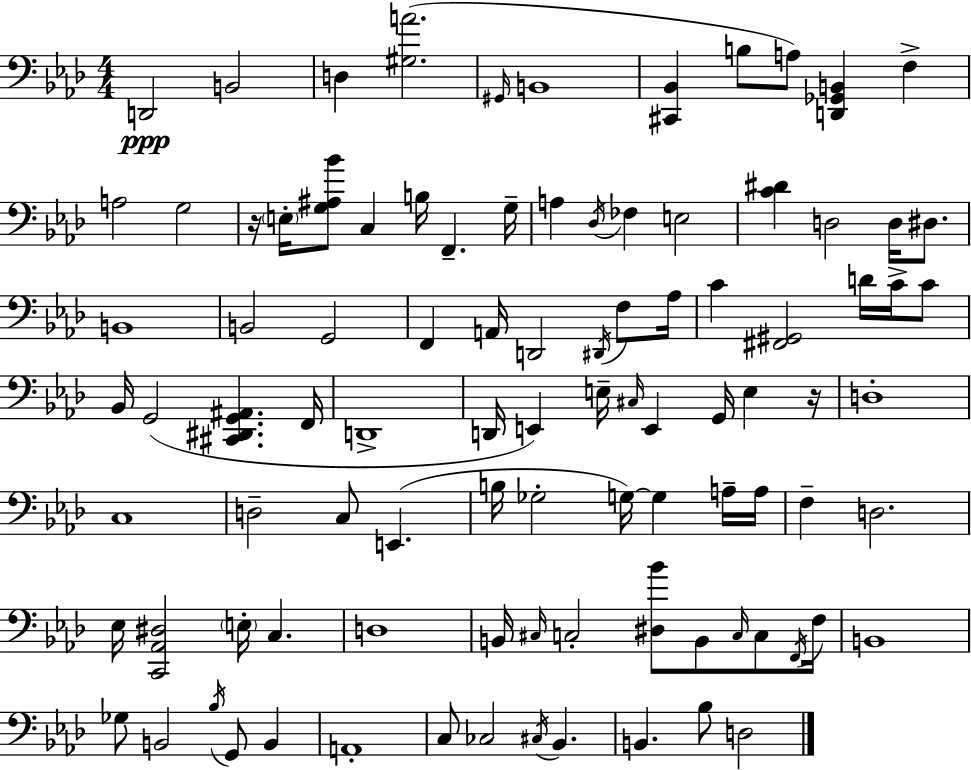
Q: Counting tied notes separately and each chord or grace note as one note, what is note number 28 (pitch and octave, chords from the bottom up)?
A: B2